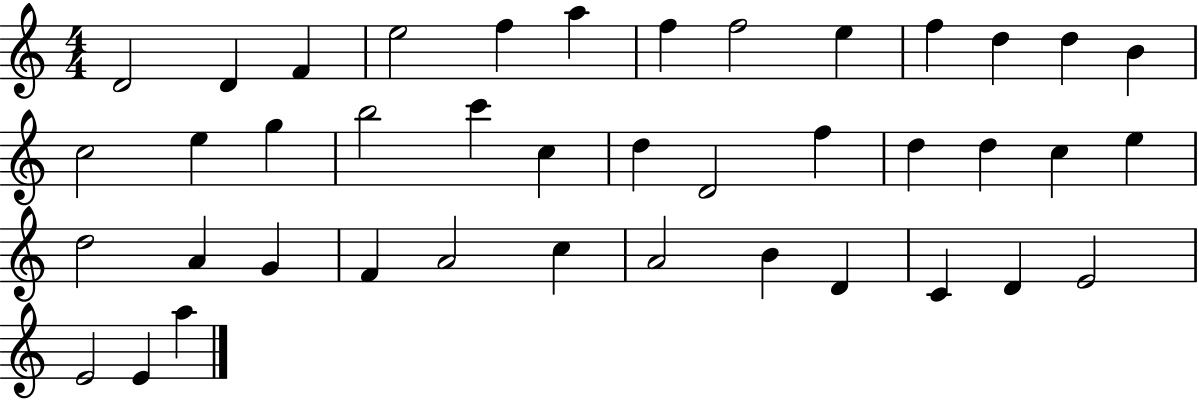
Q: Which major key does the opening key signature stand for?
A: C major